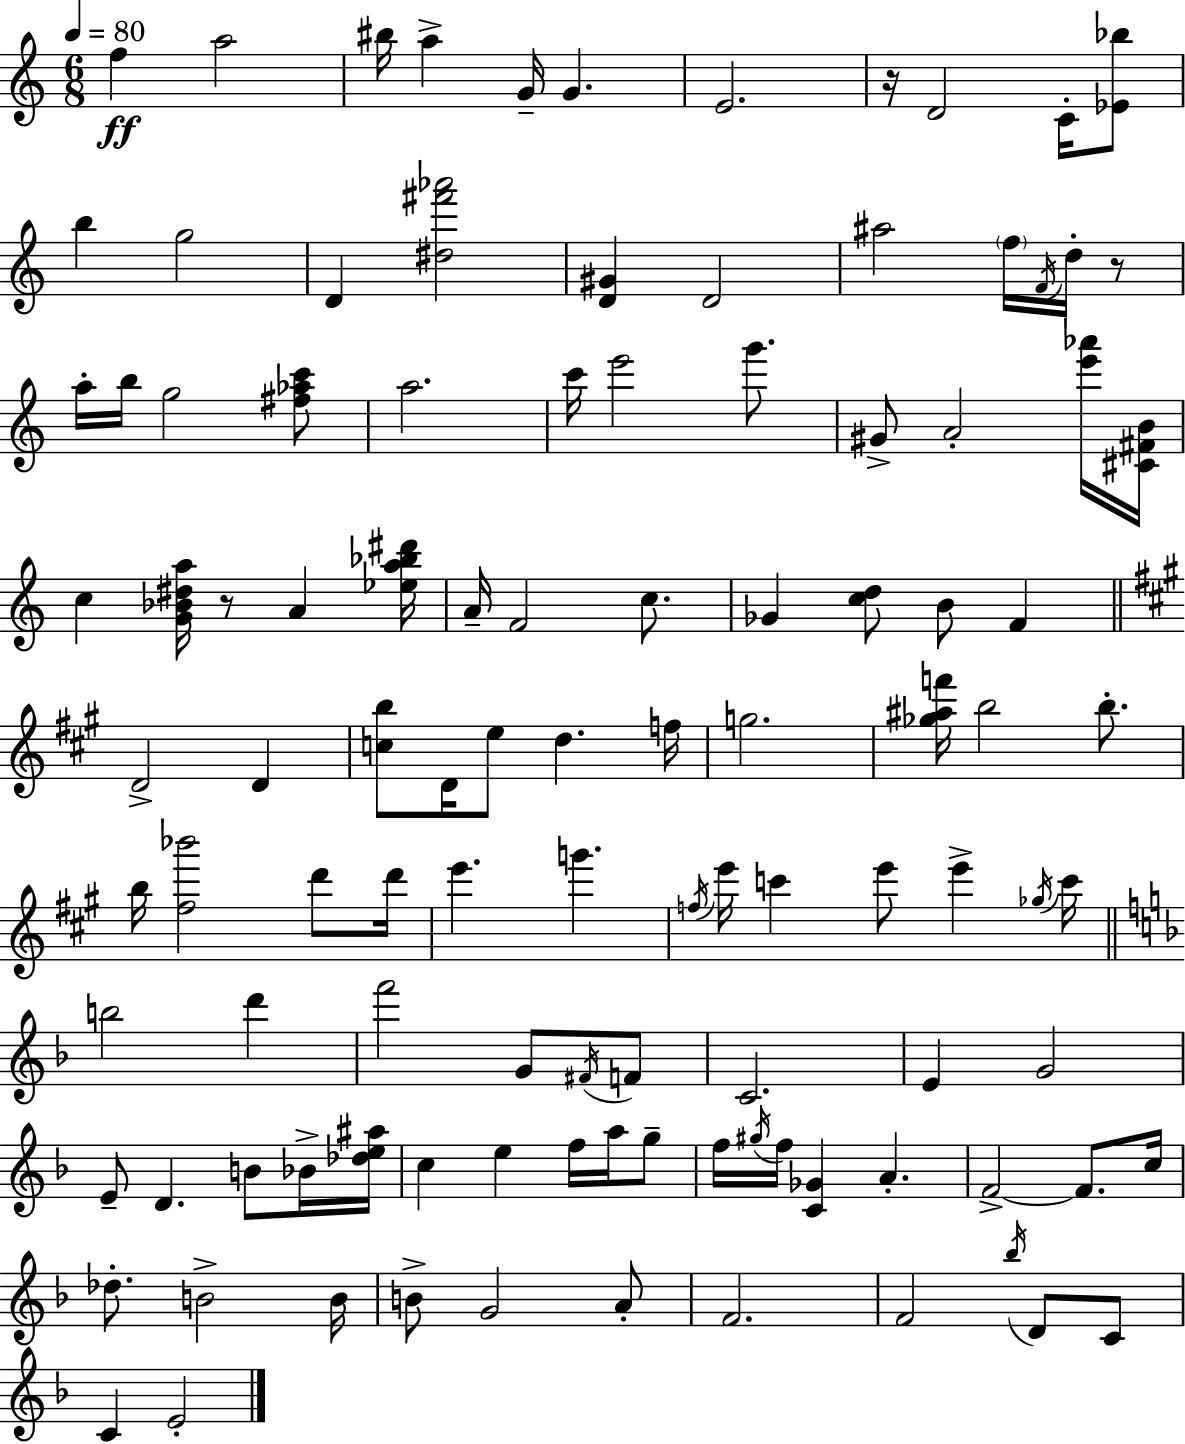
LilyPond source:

{
  \clef treble
  \numericTimeSignature
  \time 6/8
  \key c \major
  \tempo 4 = 80
  f''4\ff a''2 | bis''16 a''4-> g'16-- g'4. | e'2. | r16 d'2 c'16-. <ees' bes''>8 | \break b''4 g''2 | d'4 <dis'' fis''' aes'''>2 | <d' gis'>4 d'2 | ais''2 \parenthesize f''16 \acciaccatura { f'16 } d''16-. r8 | \break a''16-. b''16 g''2 <fis'' aes'' c'''>8 | a''2. | c'''16 e'''2 g'''8. | gis'8-> a'2-. <e''' aes'''>16 <cis' fis' b'>16 | \break c''4 <g' bes' dis'' a''>16 r8 a'4 <ees'' a'' bes'' dis'''>16 | a'16-- f'2 c''8. | ges'4 <c'' d''>8 b'8 f'4 | \bar "||" \break \key a \major d'2-> d'4 | <c'' b''>8 d'16 e''8 d''4. f''16 | g''2. | <ges'' ais'' f'''>16 b''2 b''8.-. | \break b''16 <fis'' bes'''>2 d'''8 d'''16 | e'''4. g'''4. | \acciaccatura { f''16 } e'''16 c'''4 e'''8 e'''4-> \acciaccatura { ges''16 } c'''16 | \bar "||" \break \key f \major b''2 d'''4 | f'''2 g'8 \acciaccatura { fis'16 } f'8 | c'2. | e'4 g'2 | \break e'8-- d'4. b'8 bes'16-> <des'' e'' ais''>16 | c''4 e''4 f''16 a''16 g''8-- | f''16 \acciaccatura { gis''16 } f''16 <c' ges'>4 a'4.-. | f'2->~ f'8. c''16 | \break des''8.-. b'2-> b'16 | b'8-> g'2 a'8-. | f'2. | f'2 \acciaccatura { bes''16 } d'8 c'8 | \break c'4 e'2-. | \bar "|."
}